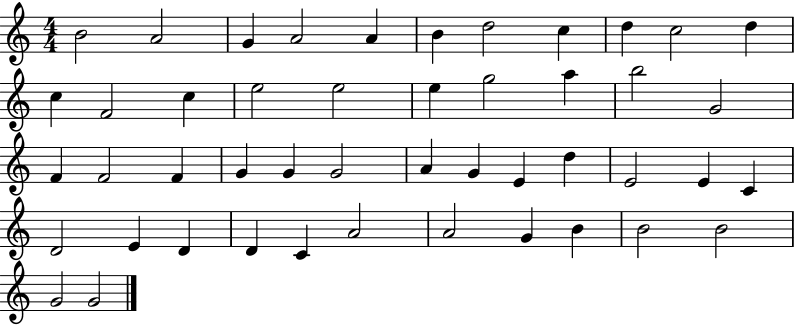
{
  \clef treble
  \numericTimeSignature
  \time 4/4
  \key c \major
  b'2 a'2 | g'4 a'2 a'4 | b'4 d''2 c''4 | d''4 c''2 d''4 | \break c''4 f'2 c''4 | e''2 e''2 | e''4 g''2 a''4 | b''2 g'2 | \break f'4 f'2 f'4 | g'4 g'4 g'2 | a'4 g'4 e'4 d''4 | e'2 e'4 c'4 | \break d'2 e'4 d'4 | d'4 c'4 a'2 | a'2 g'4 b'4 | b'2 b'2 | \break g'2 g'2 | \bar "|."
}